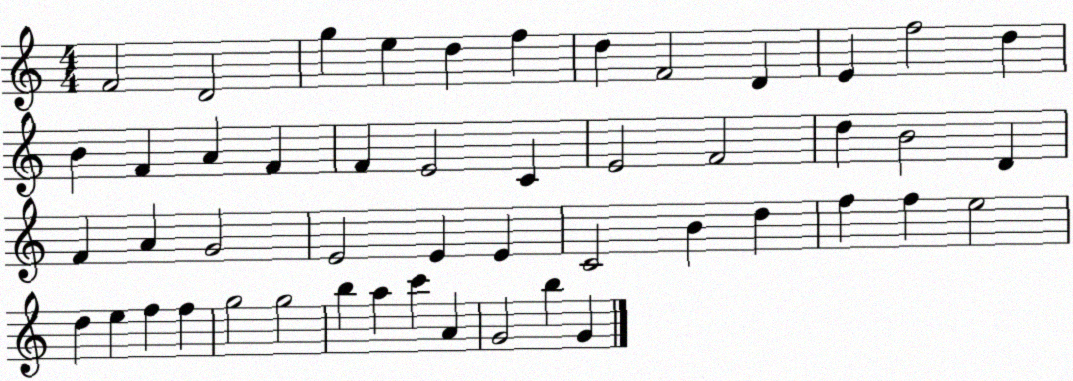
X:1
T:
M:4/4
L:1/8
K:C
F4 D4 | g2 e2 d2 f2 | d2 F4 D2 | E2 f4 d2 |
B2 F2 A2 F2 | F2 E4 C2 | E4 F4 | d2 B4 D2 |
F2 A2 G4 | E4 E2 E2 | C4 B2 d2 | f2 f2 e4 |
d2 e2 f2 f2 | g4 g4 | b2 a2 c'2 A2 | G4 b2 G2 |]